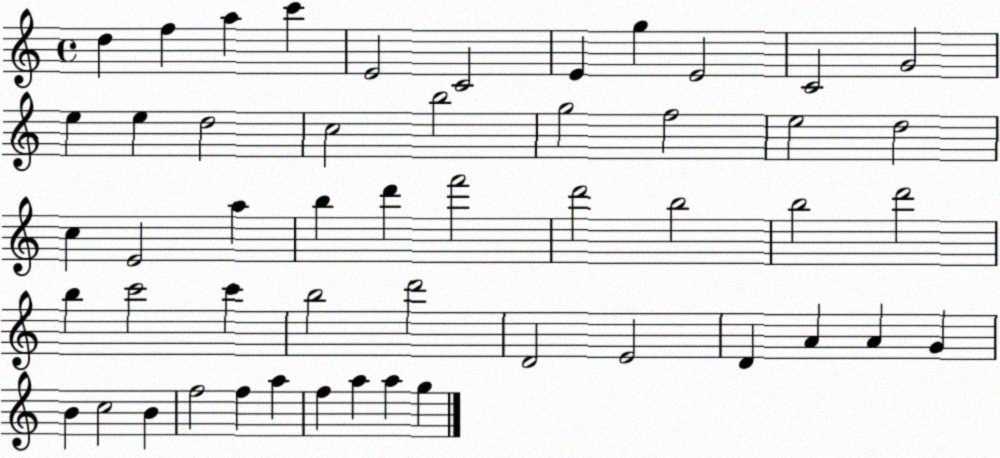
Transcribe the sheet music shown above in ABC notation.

X:1
T:
M:C
L:1/8
K:C
d2 f2 a2 c'2 | E4 C4 | E2 g2 E4 | C4 G4 |
e2 e2 d4 | c4 b4 | g4 f4 | e4 d4 |
c2 E4 a2 | b2 d'2 f'4 | d'4 b4 | b4 d'4 |
b2 c'4 c'2 | b4 d'4 | D4 E4 | D2 A2 A2 G2 |
B2 c4 B2 | f4 f2 a2 | f2 a2 a2 g2 |]